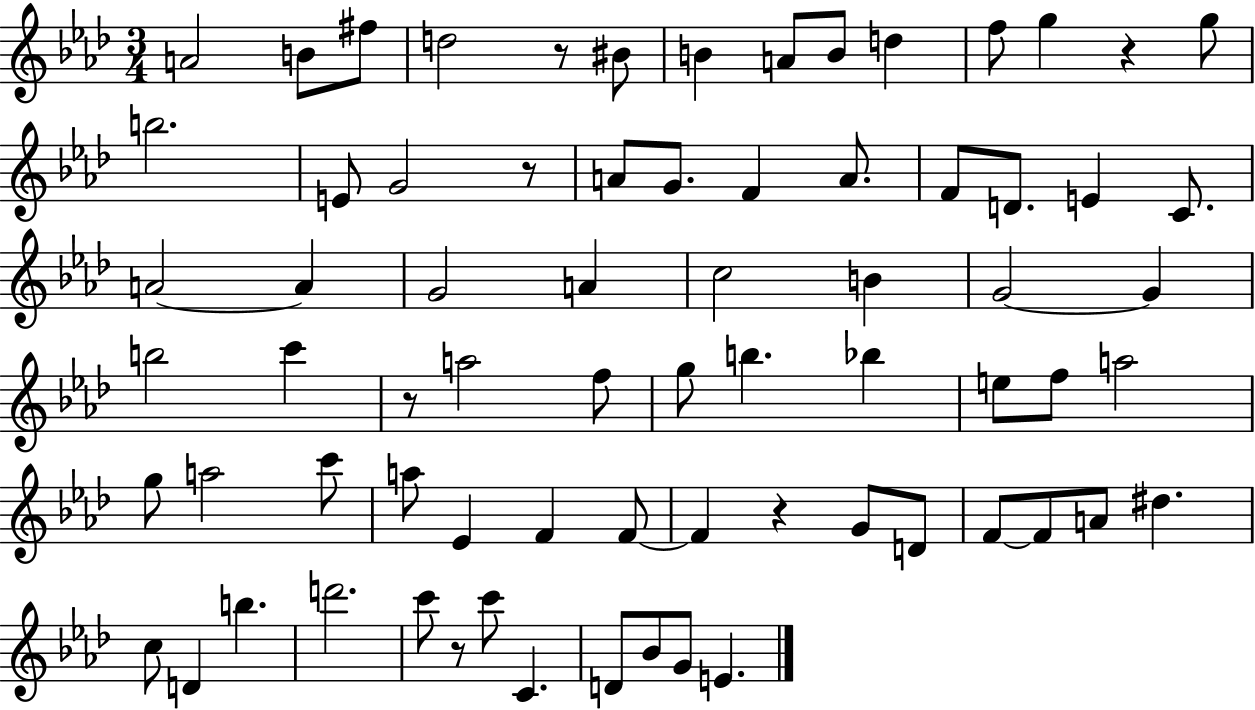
X:1
T:
M:3/4
L:1/8
K:Ab
=A4 =B ^f | =d4 z ^B | =B2 =A =B =d2 | f g2 z2 g |
=b6 | =E G4 z | =A G3/2 F2 =A3/2 | F =D3/2 =E2 C3/2 |
=A4- =A2 | G4 =A2 | c4 =B2 | G4- G2 |
=b4 c'2 | z =a4 f | g =b3 _b2 | =e f =a4 |
g =a4 c' | =a E2 F2 F- | F2 z2 G =D | F- F =A ^d3 |
c =D2 =b3 | =d'6 | c' z c' C3 | =D B G =E3 |]